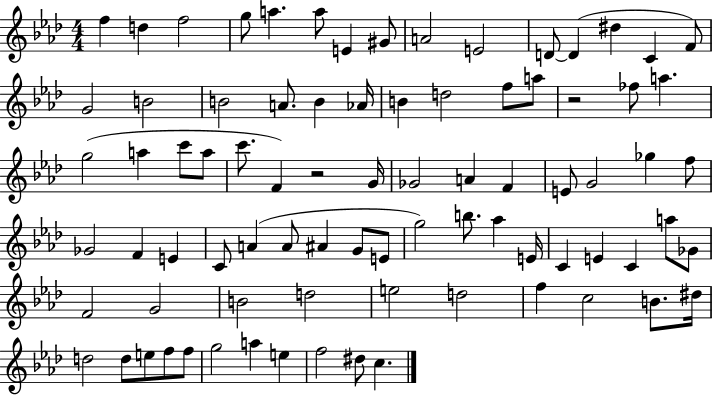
X:1
T:
M:4/4
L:1/8
K:Ab
f2 =d2 f4 | g =a3 =a =E2 ^G | =A4 =E4 | =D- (=D2 ^d2 C2 F) |
G4 =B4 | =B4 =A3/2 =B2 _A/2 | =B2 =d4 f =a | z4 _f =a3 |
(g4 =a2 c' =a | c'3/2 F2) z4 G/2 | _G4 =A2 F2 | =E G4 _g2 f |
_G4 F2 =E2 | C (=A2 =A ^A2 G =E | g4) =b3/2 a2 =E/2 | C2 =E2 C2 =a _G |
F4 G4 | =B4 =d4 | =e4 =d4 | f2 c4 =B3/2 ^d/2 |
=d4 =d =e f f | g4 =a2 =e2 | f4 ^d c3 |]